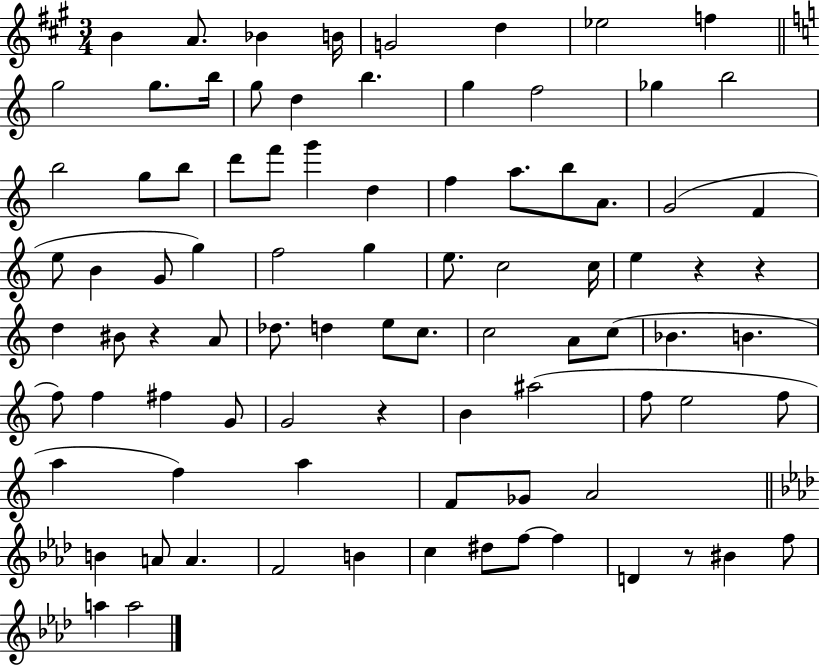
X:1
T:
M:3/4
L:1/8
K:A
B2 A3/2 _B2 =B/2 | =G4 d2 | _e4 =f2 ||
K:Am
g4 g3/2 b/2 | g d2 b3 | g2 f4 | _g2 b4 |
b4 g b | d' f' g'2 d2 | f2 a3/2 b A3/2 | (G4 F2 |
e B2 G g2) | f4 g2 | e3/2 c4 c/2 | e2 z2 z2 |
d2 ^B z2 A | _d3/2 =d2 e c3/2 | c4 A (c | _B3 =B3 |
f) f2 ^f2 G | G4 z2 | B2 (^a4 | f e4 f |
a2 f2) a2 | F _G A4 ||
K:Ab
=B2 =A =A3 | F4 =B2 | c2 ^d f- f2 | =D2 z ^B2 f |
=a2 =a4 |]